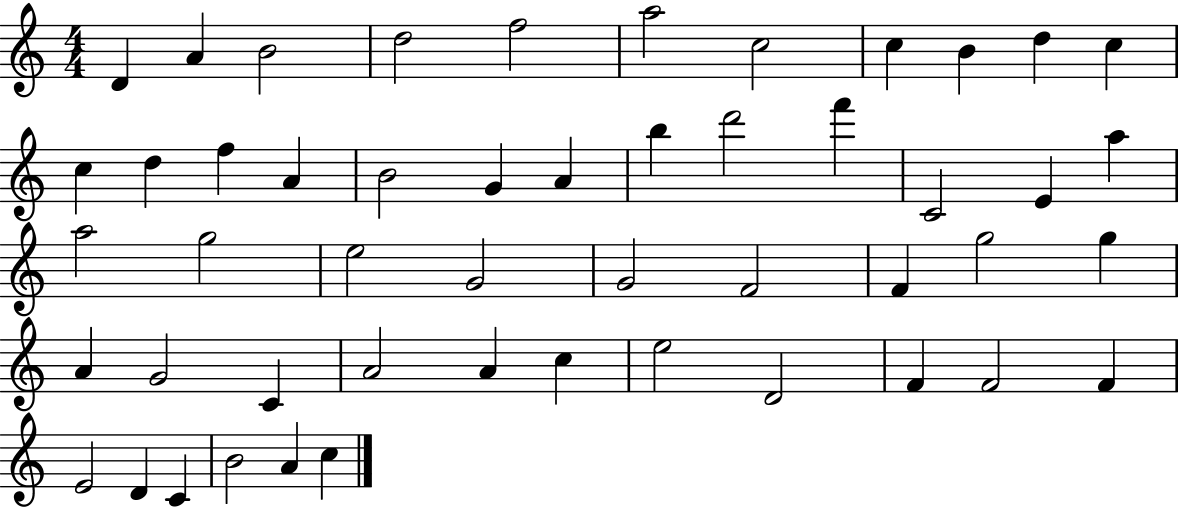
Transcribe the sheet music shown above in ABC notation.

X:1
T:
M:4/4
L:1/8
K:C
D2 A2 B4 | d4 f4 | a4 c4 | c2 B2 d2 c2 |
c2 d2 f2 A2 | B4 G2 A2 | b2 d'4 f'2 | C4 E2 a2 |
a4 g4 | e4 G4 | G4 F4 | F2 g4 g2 |
A2 G4 C2 | A4 A2 c2 | e4 D4 | F2 F4 F2 |
E4 D2 C2 | B4 A2 c2 |]